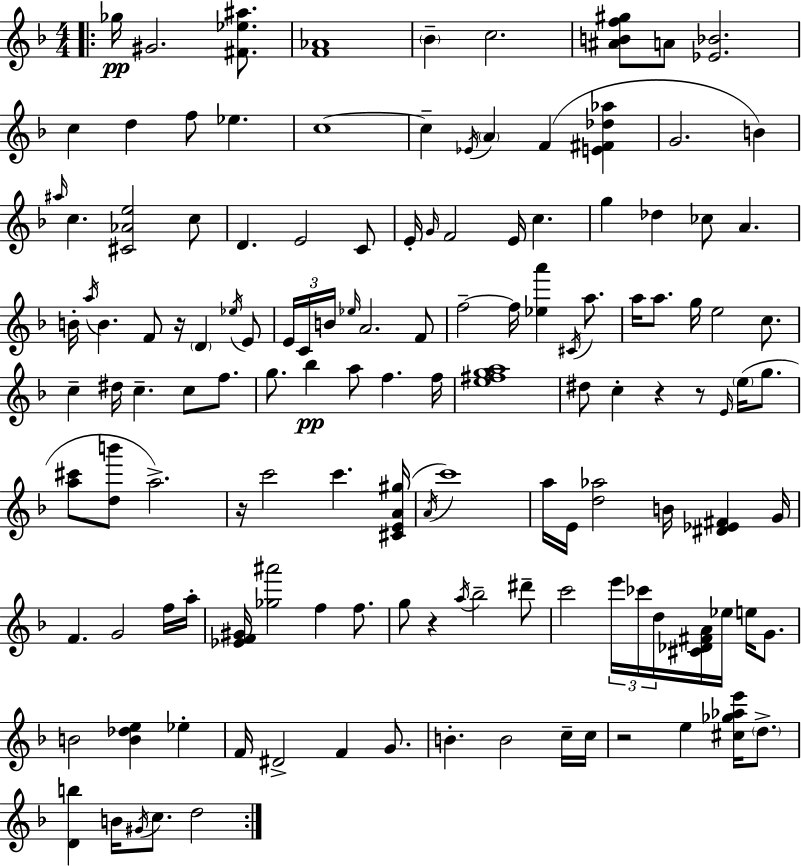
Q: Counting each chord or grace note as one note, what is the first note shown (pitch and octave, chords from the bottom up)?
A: Gb5